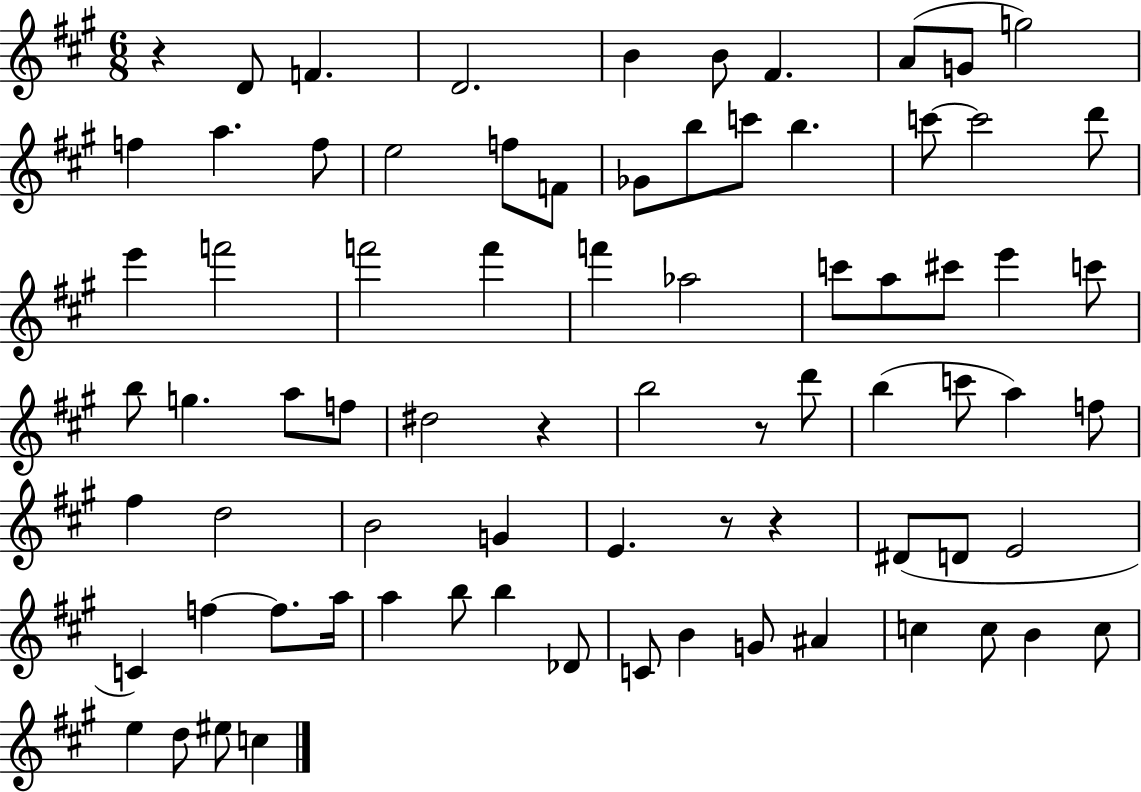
X:1
T:
M:6/8
L:1/8
K:A
z2 D =F3 | D6 | B2 B F3 | (A =G =g4) |
=f2 a3 =f | e4 =f =F | _G b =c' b3 | =c'- =c'4 d' |
e'2 =f'4 | =f'4 =f'2 | =f'2 _a4 | =c' a ^c' e'2 =c' |
b =g3 a =f | ^d4 z2 | b4 z d' | (b2 =c' a2) =f |
f2 d4 | B4 =G2 | E3 z z2 | (^D =D E4 |
=C2) =f2- =f3/2 a/2 | a2 b b2 _D | =C B2 =G ^A2 | =c2 =c B2 =c |
e2 d ^e =c2 |]